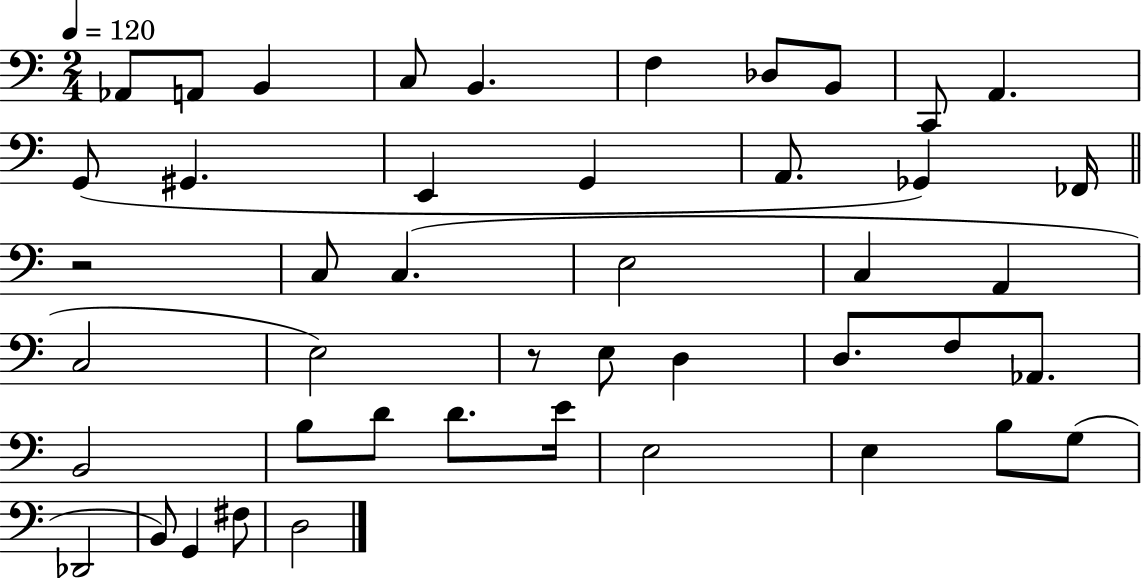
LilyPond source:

{
  \clef bass
  \numericTimeSignature
  \time 2/4
  \key c \major
  \tempo 4 = 120
  aes,8 a,8 b,4 | c8 b,4. | f4 des8 b,8 | c,8 a,4. | \break g,8( gis,4. | e,4 g,4 | a,8. ges,4) fes,16 | \bar "||" \break \key c \major r2 | c8 c4.( | e2 | c4 a,4 | \break c2 | e2) | r8 e8 d4 | d8. f8 aes,8. | \break b,2 | b8 d'8 d'8. e'16 | e2 | e4 b8 g8( | \break des,2 | b,8) g,4 fis8 | d2 | \bar "|."
}